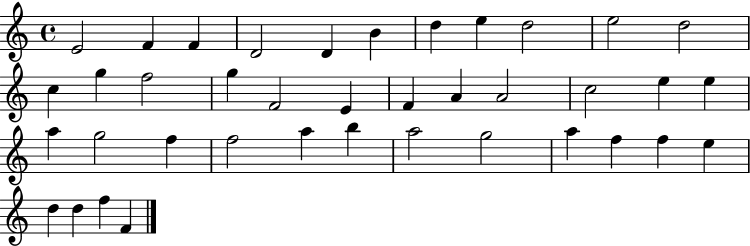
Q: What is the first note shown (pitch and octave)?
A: E4